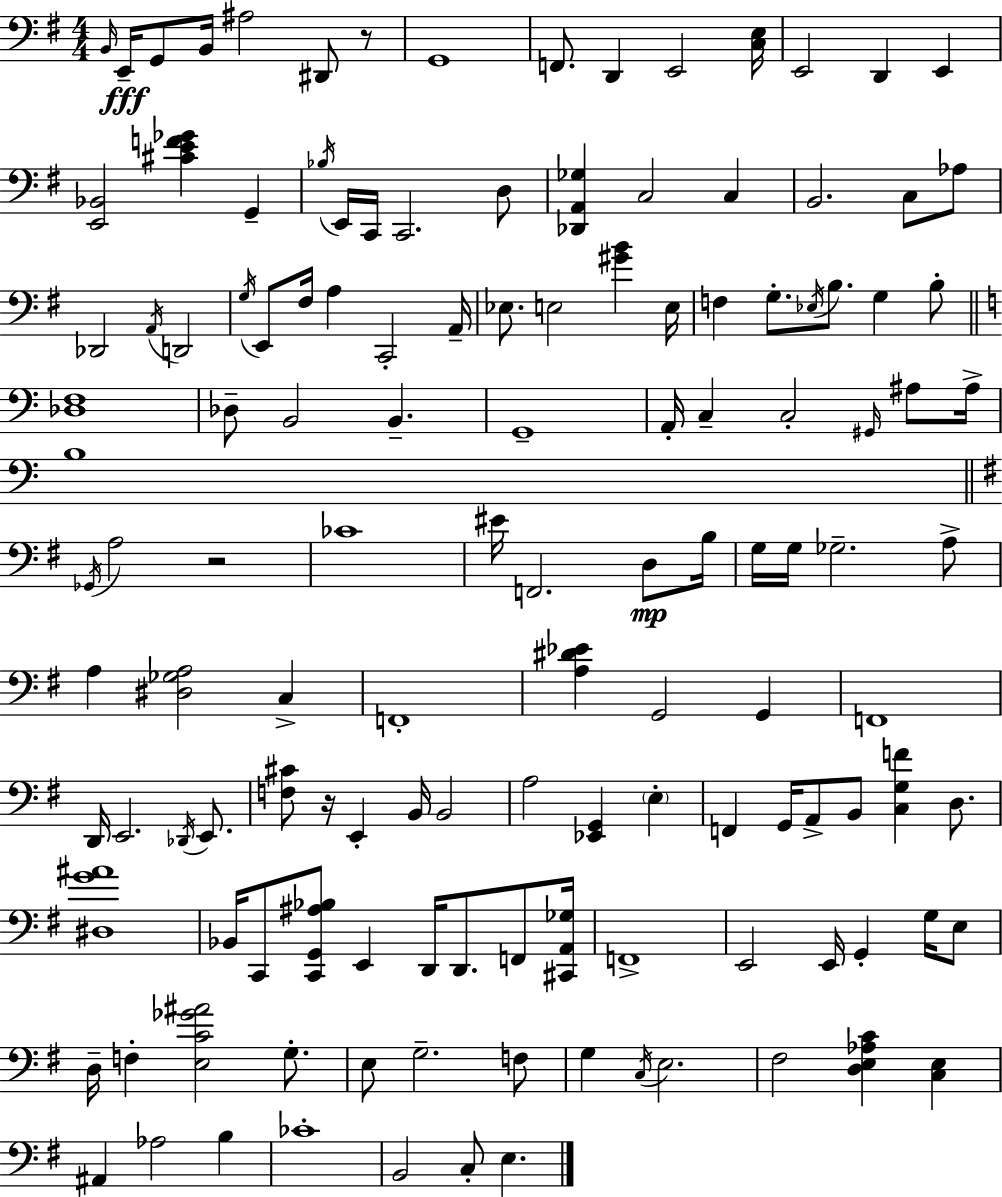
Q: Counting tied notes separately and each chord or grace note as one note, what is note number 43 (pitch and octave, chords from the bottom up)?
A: G3